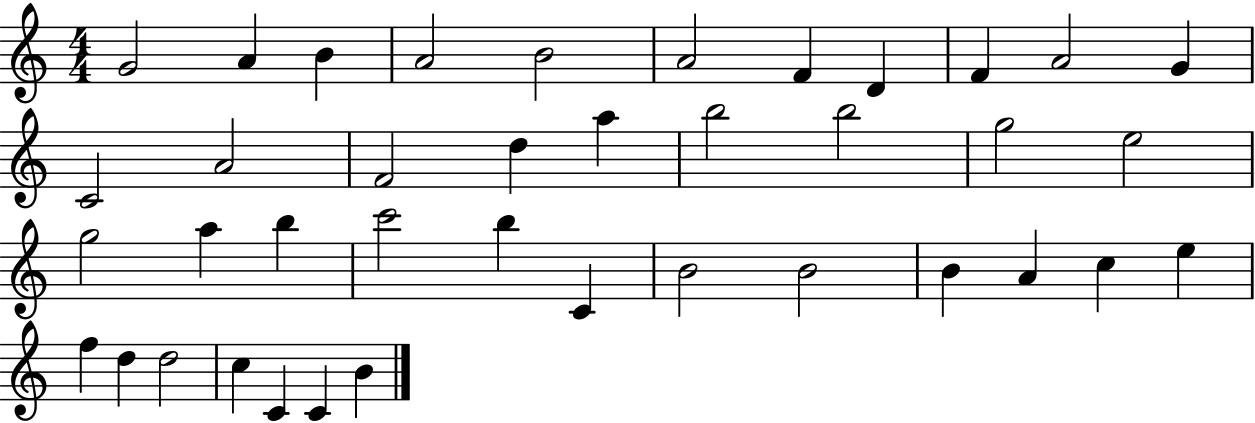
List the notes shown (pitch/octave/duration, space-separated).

G4/h A4/q B4/q A4/h B4/h A4/h F4/q D4/q F4/q A4/h G4/q C4/h A4/h F4/h D5/q A5/q B5/h B5/h G5/h E5/h G5/h A5/q B5/q C6/h B5/q C4/q B4/h B4/h B4/q A4/q C5/q E5/q F5/q D5/q D5/h C5/q C4/q C4/q B4/q